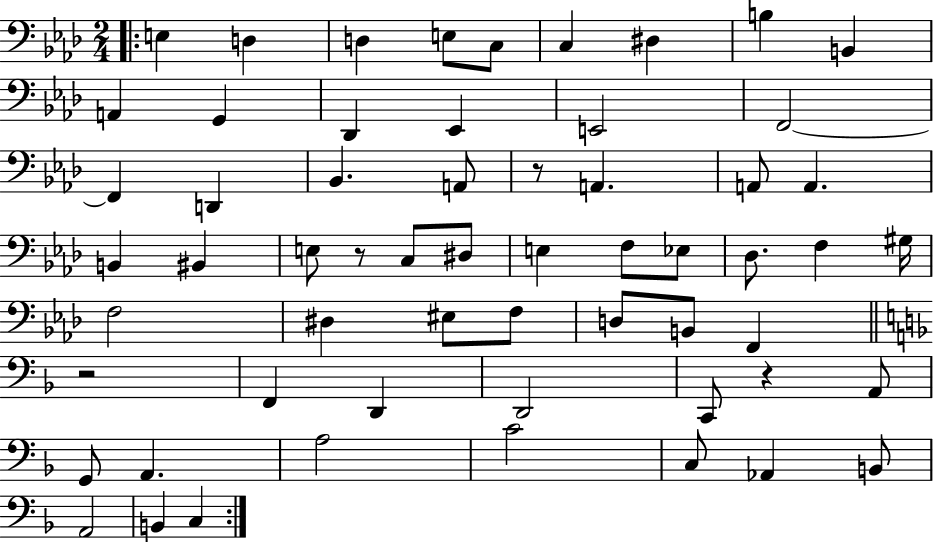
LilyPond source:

{
  \clef bass
  \numericTimeSignature
  \time 2/4
  \key aes \major
  \repeat volta 2 { \bar ".|:" e4 d4 | d4 e8 c8 | c4 dis4 | b4 b,4 | \break a,4 g,4 | des,4 ees,4 | e,2 | f,2~ | \break f,4 d,4 | bes,4. a,8 | r8 a,4. | a,8 a,4. | \break b,4 bis,4 | e8 r8 c8 dis8 | e4 f8 ees8 | des8. f4 gis16 | \break f2 | dis4 eis8 f8 | d8 b,8 f,4 | \bar "||" \break \key f \major r2 | f,4 d,4 | d,2 | c,8 r4 a,8 | \break g,8 a,4. | a2 | c'2 | c8 aes,4 b,8 | \break a,2 | b,4 c4 | }
}